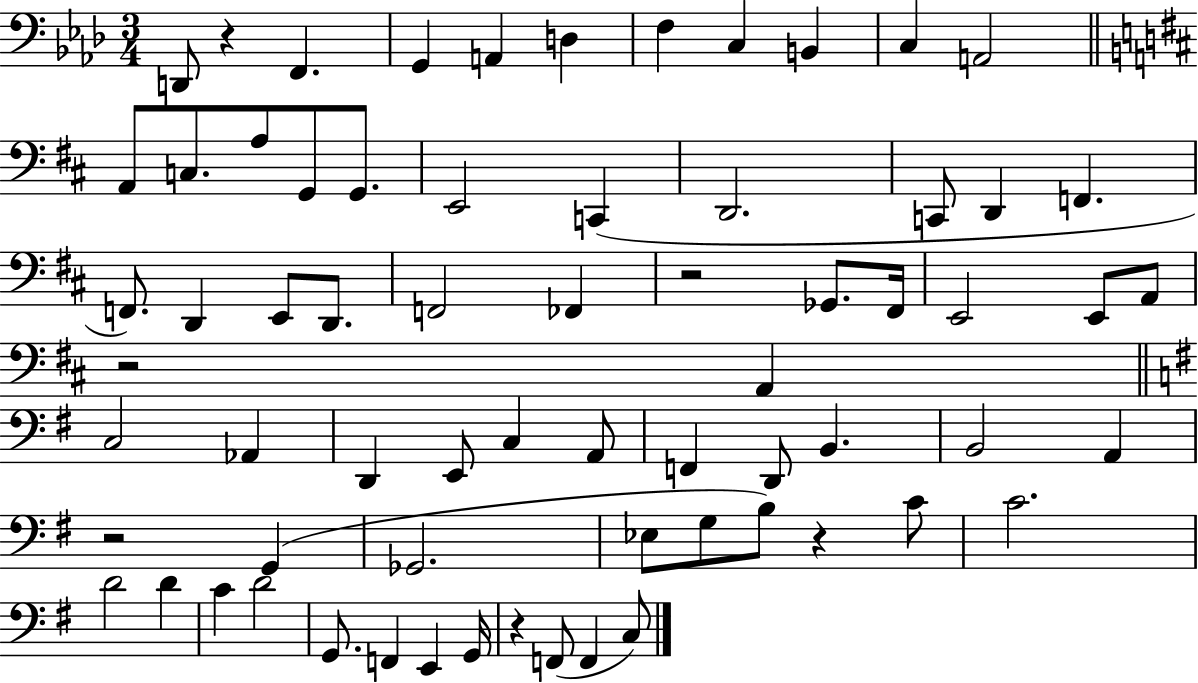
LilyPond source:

{
  \clef bass
  \numericTimeSignature
  \time 3/4
  \key aes \major
  d,8 r4 f,4. | g,4 a,4 d4 | f4 c4 b,4 | c4 a,2 | \break \bar "||" \break \key b \minor a,8 c8. a8 g,8 g,8. | e,2 c,4( | d,2. | c,8 d,4 f,4. | \break f,8.) d,4 e,8 d,8. | f,2 fes,4 | r2 ges,8. fis,16 | e,2 e,8 a,8 | \break r2 a,4 | \bar "||" \break \key e \minor c2 aes,4 | d,4 e,8 c4 a,8 | f,4 d,8 b,4. | b,2 a,4 | \break r2 g,4( | ges,2. | ees8 g8 b8) r4 c'8 | c'2. | \break d'2 d'4 | c'4 d'2 | g,8. f,4 e,4 g,16 | r4 f,8( f,4 c8) | \break \bar "|."
}